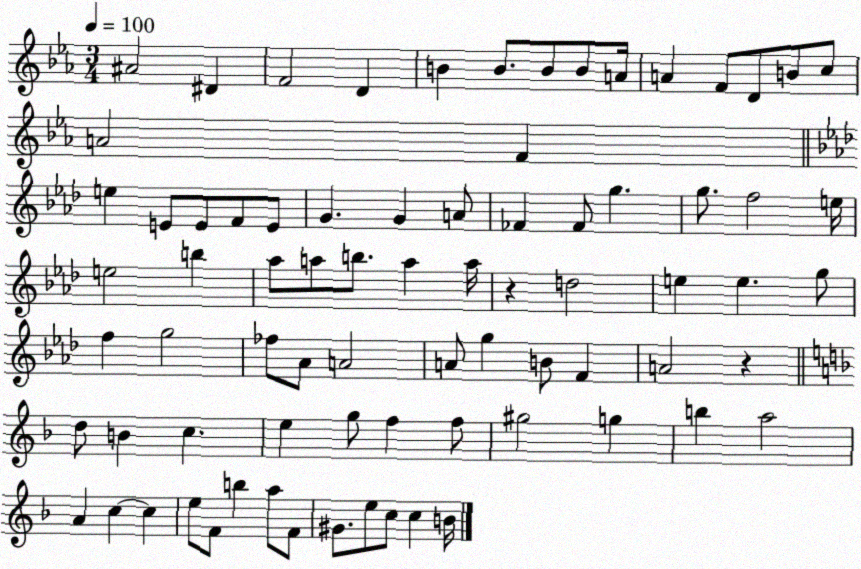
X:1
T:
M:3/4
L:1/8
Q:1/4=100
K:Eb
^A4 ^D2 | F4 D2 | =B2 =B3/2 =B =B =A/2 | =A2 F D =B c |
=A4 F2 ||
K:Fm
=e2 =E =E F =E | G3 G2 =A | _F2 _F g3 | g3/2 f4 =e/2 |
=e4 =b2 | a =a =b3/2 =a2 =a/2 | z2 =d4 | =e2 =e3 g |
f2 g4 | _f A =A4 | =A g2 =B F2 | =A4 z2 ||
K:F
d =B2 c3 | e2 g f2 f | ^g4 =g2 | =b2 a4 |
A2 c2- c2 | e F =b2 a F | ^G3/2 e c c2 =B/2 |]